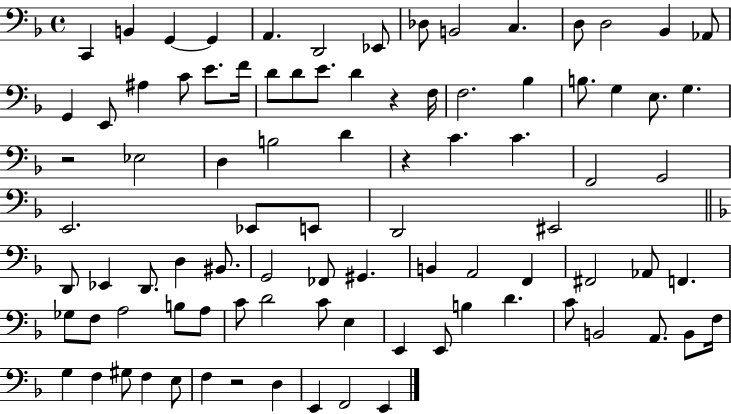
C2/q B2/q G2/q G2/q A2/q. D2/h Eb2/e Db3/e B2/h C3/q. D3/e D3/h Bb2/q Ab2/e G2/q E2/e A#3/q C4/e E4/e. F4/s D4/e D4/e E4/e. D4/q R/q F3/s F3/h. Bb3/q B3/e. G3/q E3/e. G3/q. R/h Eb3/h D3/q B3/h D4/q R/q C4/q. C4/q. F2/h G2/h E2/h. Eb2/e E2/e D2/h E#2/h D2/e Eb2/q D2/e. D3/q B#2/e. G2/h Fb2/e G#2/q. B2/q A2/h F2/q F#2/h Ab2/e F2/q. Gb3/e F3/e A3/h B3/e A3/e C4/e D4/h C4/e E3/q E2/q E2/e B3/q D4/q. C4/e B2/h A2/e. B2/e F3/s G3/q F3/q G#3/e F3/q E3/e F3/q R/h D3/q E2/q F2/h E2/q